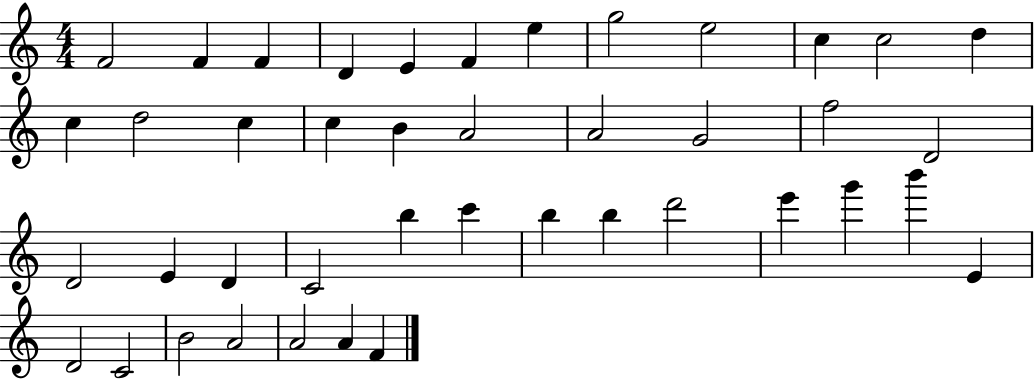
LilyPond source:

{
  \clef treble
  \numericTimeSignature
  \time 4/4
  \key c \major
  f'2 f'4 f'4 | d'4 e'4 f'4 e''4 | g''2 e''2 | c''4 c''2 d''4 | \break c''4 d''2 c''4 | c''4 b'4 a'2 | a'2 g'2 | f''2 d'2 | \break d'2 e'4 d'4 | c'2 b''4 c'''4 | b''4 b''4 d'''2 | e'''4 g'''4 b'''4 e'4 | \break d'2 c'2 | b'2 a'2 | a'2 a'4 f'4 | \bar "|."
}